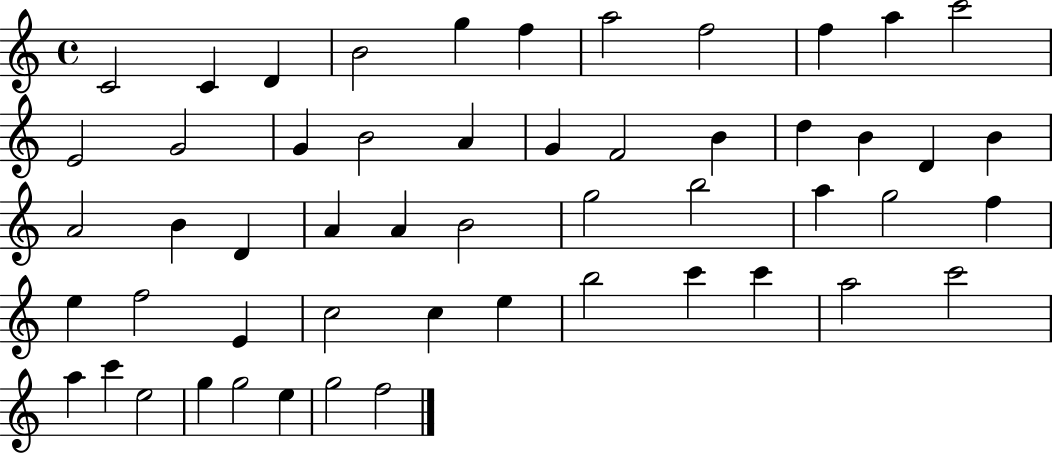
{
  \clef treble
  \time 4/4
  \defaultTimeSignature
  \key c \major
  c'2 c'4 d'4 | b'2 g''4 f''4 | a''2 f''2 | f''4 a''4 c'''2 | \break e'2 g'2 | g'4 b'2 a'4 | g'4 f'2 b'4 | d''4 b'4 d'4 b'4 | \break a'2 b'4 d'4 | a'4 a'4 b'2 | g''2 b''2 | a''4 g''2 f''4 | \break e''4 f''2 e'4 | c''2 c''4 e''4 | b''2 c'''4 c'''4 | a''2 c'''2 | \break a''4 c'''4 e''2 | g''4 g''2 e''4 | g''2 f''2 | \bar "|."
}